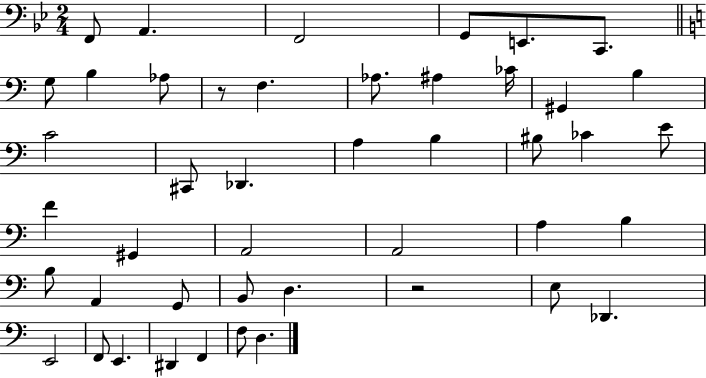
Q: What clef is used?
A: bass